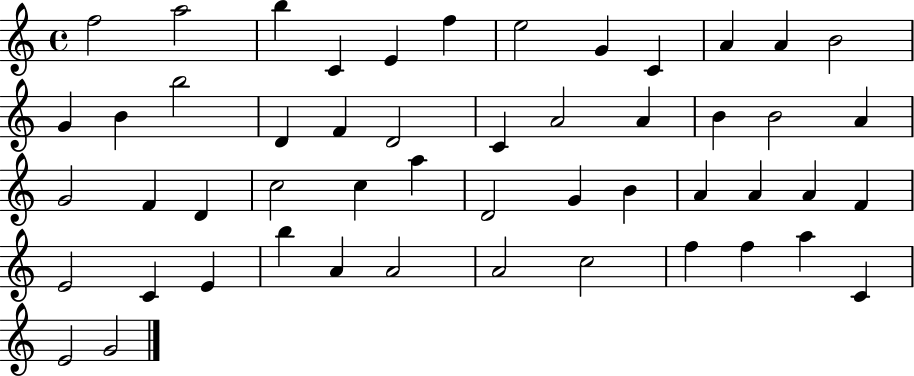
{
  \clef treble
  \time 4/4
  \defaultTimeSignature
  \key c \major
  f''2 a''2 | b''4 c'4 e'4 f''4 | e''2 g'4 c'4 | a'4 a'4 b'2 | \break g'4 b'4 b''2 | d'4 f'4 d'2 | c'4 a'2 a'4 | b'4 b'2 a'4 | \break g'2 f'4 d'4 | c''2 c''4 a''4 | d'2 g'4 b'4 | a'4 a'4 a'4 f'4 | \break e'2 c'4 e'4 | b''4 a'4 a'2 | a'2 c''2 | f''4 f''4 a''4 c'4 | \break e'2 g'2 | \bar "|."
}